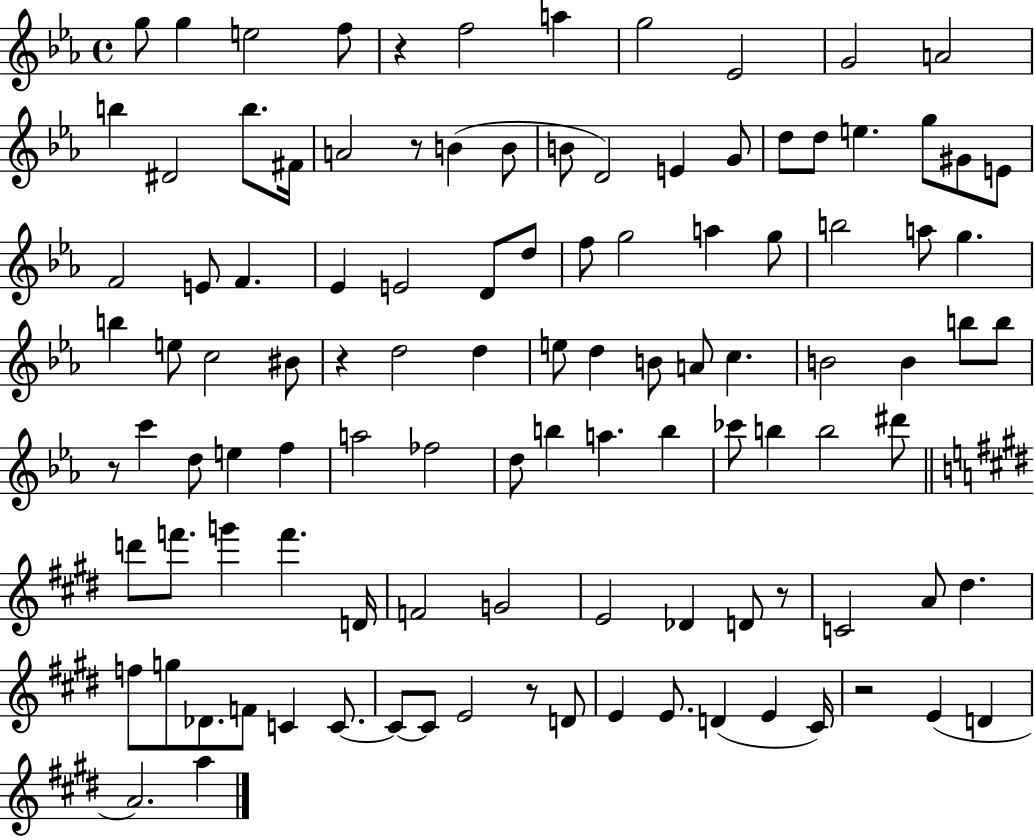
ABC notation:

X:1
T:
M:C
L:1/8
K:Eb
g g2 =e4 f | z2 f4 =a2 | g4 E4 | G4 =A4 |
=b2 ^D4 =b3/2 ^F/2 | =A4 z (=B2 =B | =B D4) =E2 G | d d =e3 g ^G =E |
F4 =E F3 | E2 =E4 D d | f g4 =a2 g | =b4 =a g3 |
=b2 =e c4 ^B | z2 d4 d2 | =e d2 =B =A c3 | =B4 =B2 =b =b |
z c'2 d =e2 f2 | =a4 _f4 | d =b2 =a3 =b2 | _c' =b2 =b4 ^d' ||
K:E
=d' =f'3/2 =g'2 =f'3 =D/2 | =F4 =G4 | E4 _D2 =D z | =C4 A d3 |
=f =g _D3/2 =F =C2 =C3/2- | =C- =C E4 z =D | E2 E3/2 (=D2 E2 C/2) | z4 (E2 =D2 |
A6) a2 |]